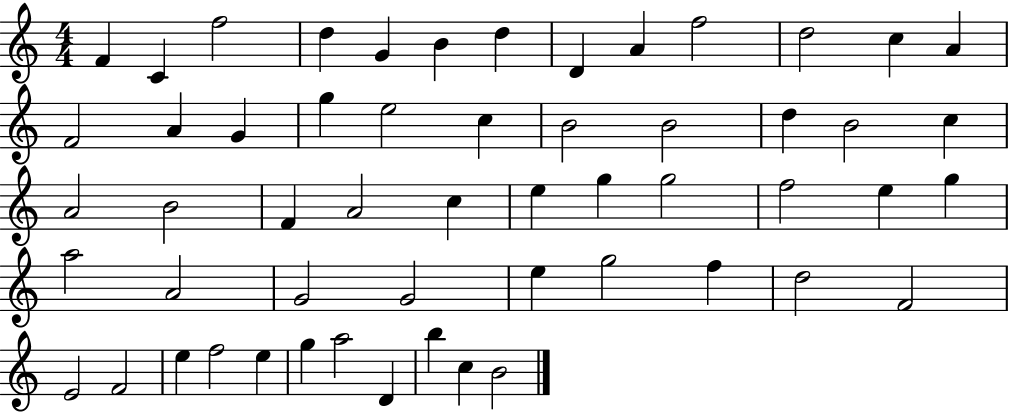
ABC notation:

X:1
T:
M:4/4
L:1/8
K:C
F2 C2 f4 | d2 G2 B2 d2 | D2 A2 f4 | d4 c2 A2 |
F4 A2 G2 | g2 e4 c2 | B4 B4 | d2 B4 c2 |
A4 B4 | F2 A4 c2 | e2 g2 g4 | f4 e2 g2 |
a4 A4 | G4 G4 | e2 g4 f2 | d4 F4 |
E4 F4 | e2 f4 e2 | g2 a4 D2 | b2 c2 B4 |]